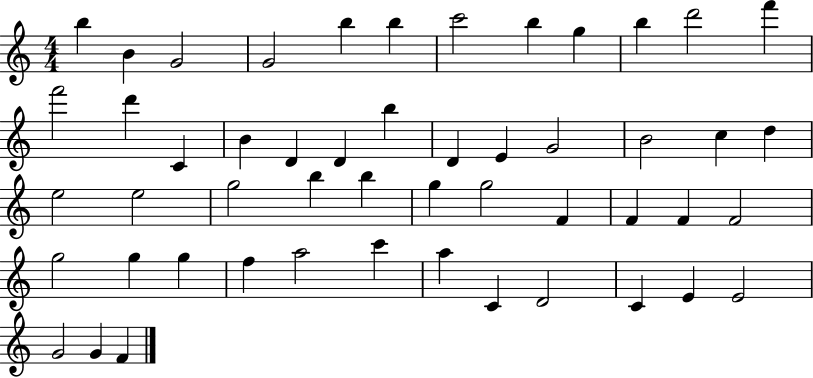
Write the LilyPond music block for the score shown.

{
  \clef treble
  \numericTimeSignature
  \time 4/4
  \key c \major
  b''4 b'4 g'2 | g'2 b''4 b''4 | c'''2 b''4 g''4 | b''4 d'''2 f'''4 | \break f'''2 d'''4 c'4 | b'4 d'4 d'4 b''4 | d'4 e'4 g'2 | b'2 c''4 d''4 | \break e''2 e''2 | g''2 b''4 b''4 | g''4 g''2 f'4 | f'4 f'4 f'2 | \break g''2 g''4 g''4 | f''4 a''2 c'''4 | a''4 c'4 d'2 | c'4 e'4 e'2 | \break g'2 g'4 f'4 | \bar "|."
}